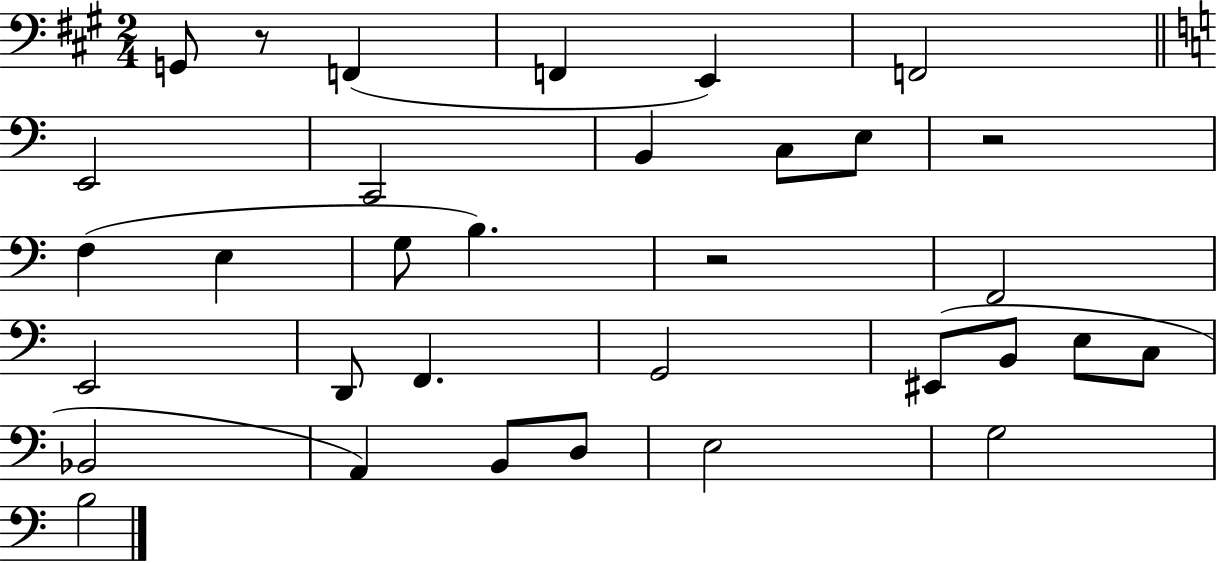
X:1
T:
M:2/4
L:1/8
K:A clef=bass
=G,, z (=F,,2 | =F,,2 E,,2) | =F,,4 ||
K:C clef=bass
E,,4 | C,,4 | B,,2 C, E, | z4 |
(F,2 E,2 | G, B,3) | z4 | F,,4 |
E,,4 | D,, F,,3 | G,,4 | (^E,, B,, =E, C, |
_B,,4 | A,,2) B,, D, | E,4 | G,4 |
B,4 |]